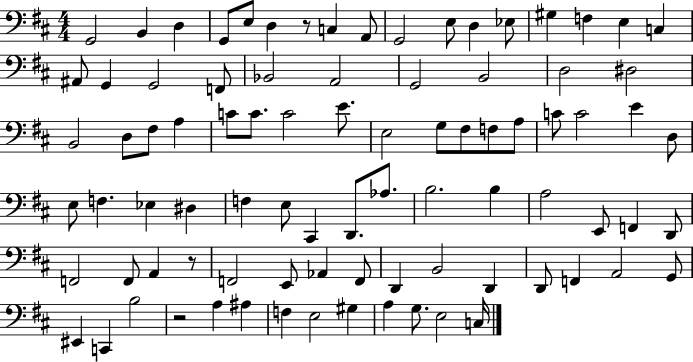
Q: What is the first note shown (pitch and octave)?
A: G2